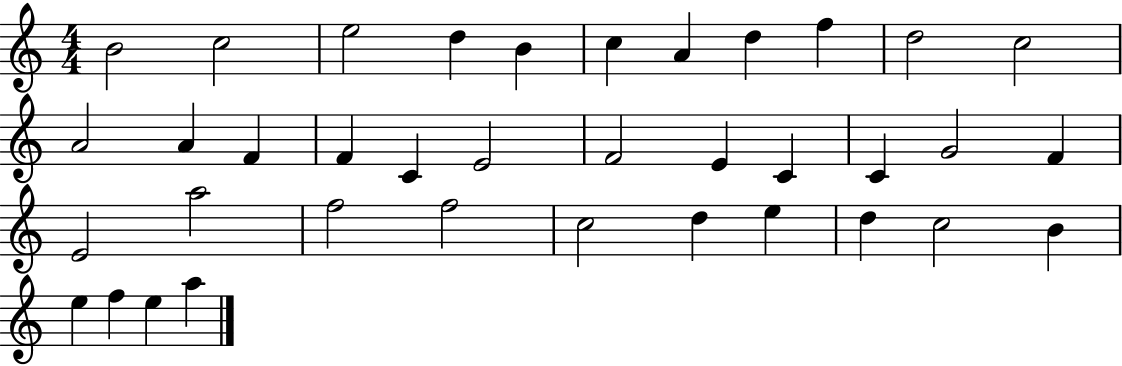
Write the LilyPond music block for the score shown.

{
  \clef treble
  \numericTimeSignature
  \time 4/4
  \key c \major
  b'2 c''2 | e''2 d''4 b'4 | c''4 a'4 d''4 f''4 | d''2 c''2 | \break a'2 a'4 f'4 | f'4 c'4 e'2 | f'2 e'4 c'4 | c'4 g'2 f'4 | \break e'2 a''2 | f''2 f''2 | c''2 d''4 e''4 | d''4 c''2 b'4 | \break e''4 f''4 e''4 a''4 | \bar "|."
}